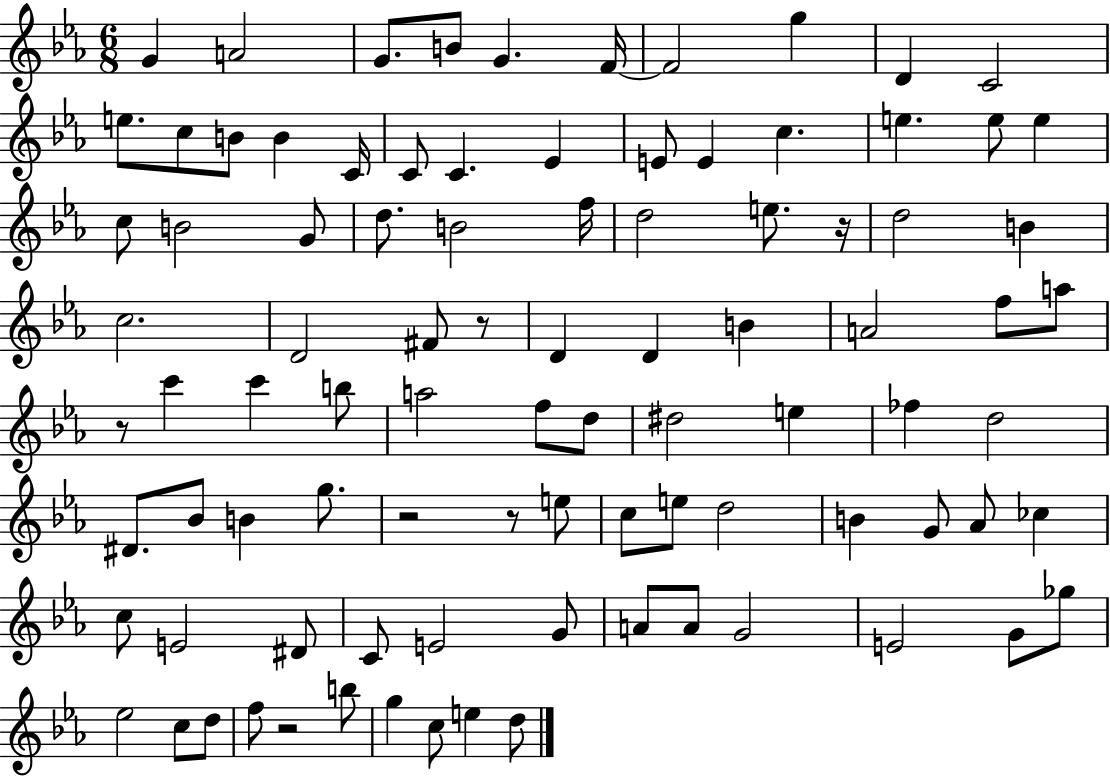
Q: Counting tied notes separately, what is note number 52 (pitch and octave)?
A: Fb5